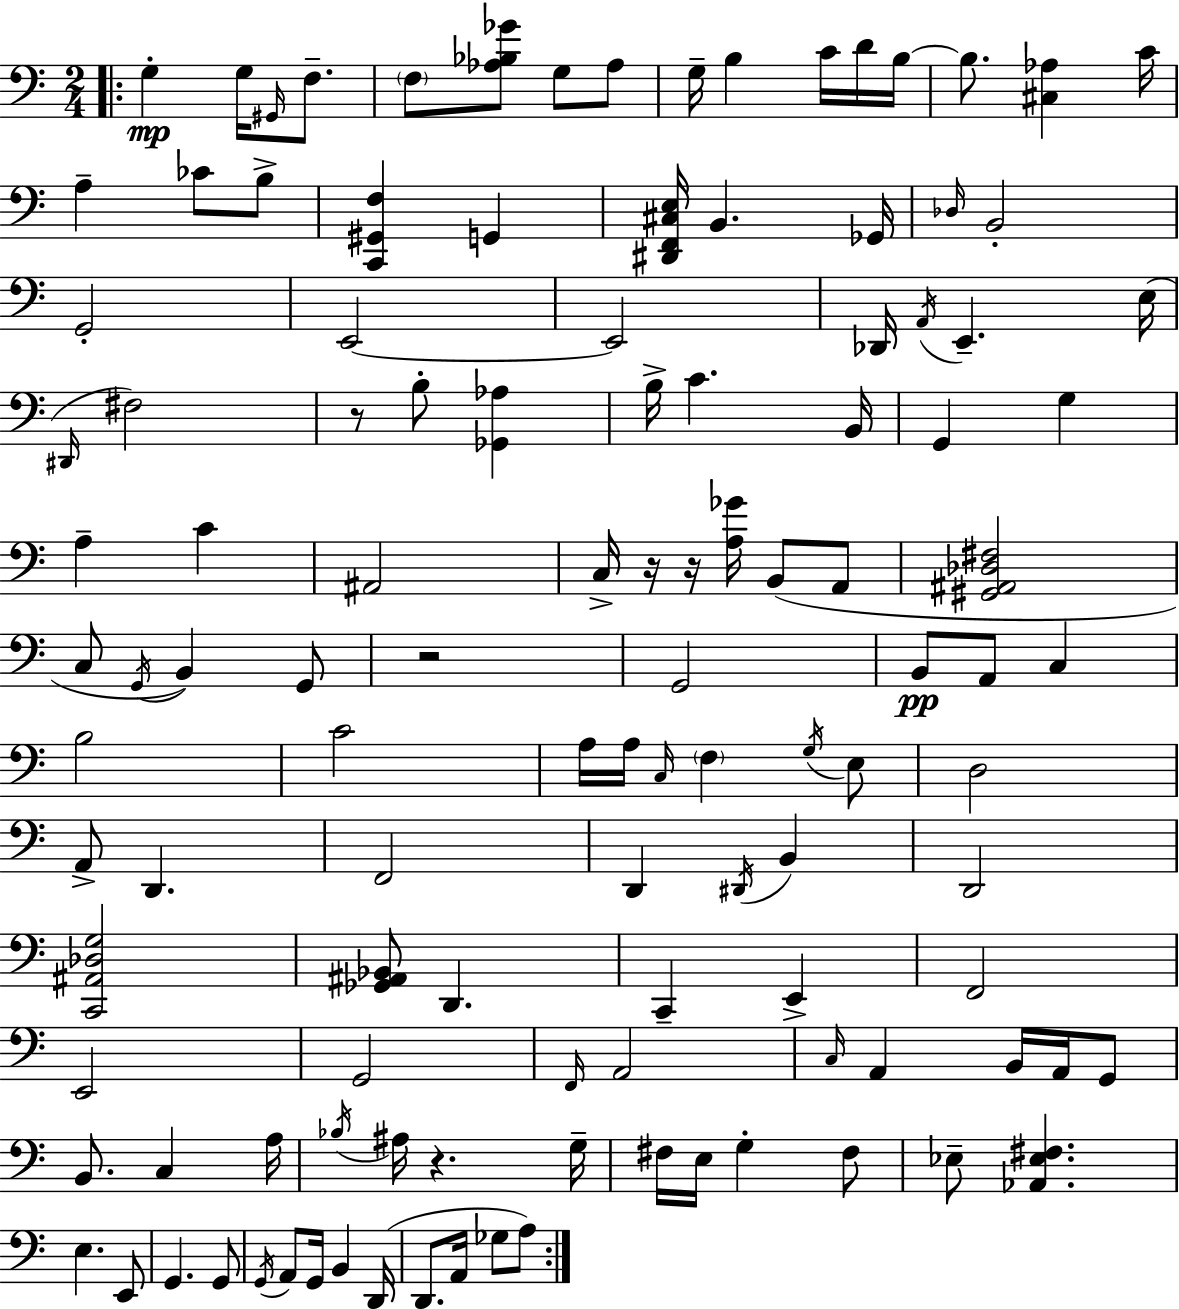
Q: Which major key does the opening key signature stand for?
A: C major